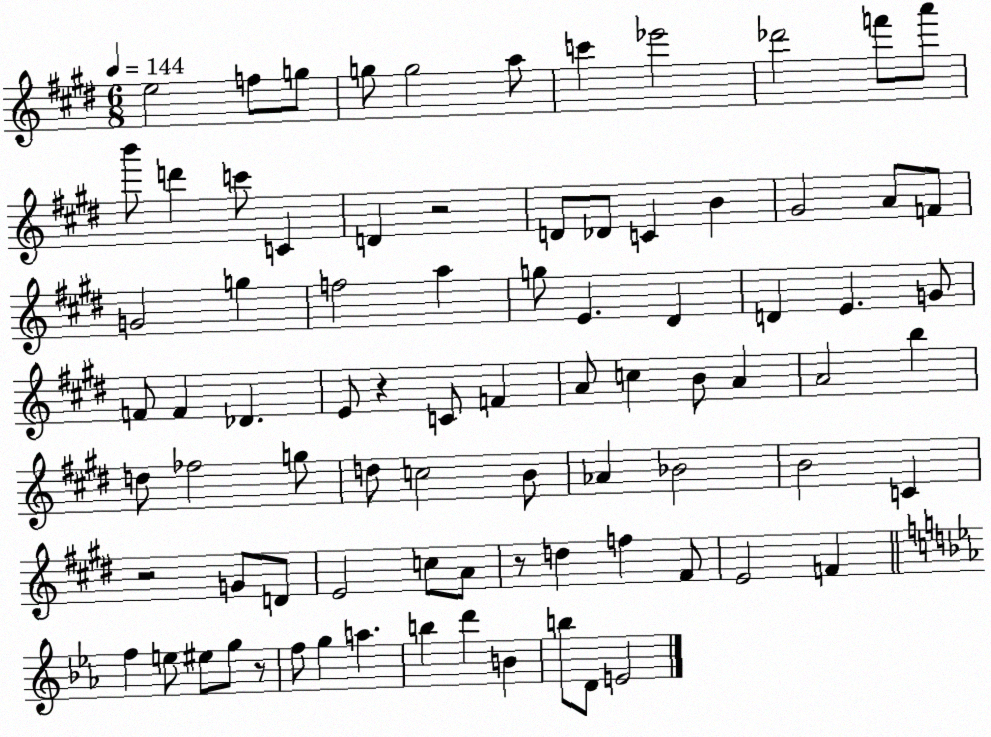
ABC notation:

X:1
T:
M:6/8
L:1/8
Q:1/4=144
K:E
e4 =f =g | =g =g4 a | =c'2 _e'4 | _d'4 =f' a' |
b' =d'2 =c' =C2 | =D2 z4 | =D _D =C2 B2 | G4 A =F |
=G4 =g2 | =f4 a2 | =g E3 D2 | =D2 E3 =G |
=F =F2 _D3 | E z2 =C =F2 | A =c2 B A2 | A4 b2 |
=d _f4 =g | =d =c4 B | _A2 _B4 | B4 =C2 |
z4 =G =D | E4 =c A | z =d2 =f2 ^F | E4 =F2 ||
K:Cm
f2 =e ^e g z | f g2 =a3 | =b2 d'2 =B2 | =b D =E4 |]